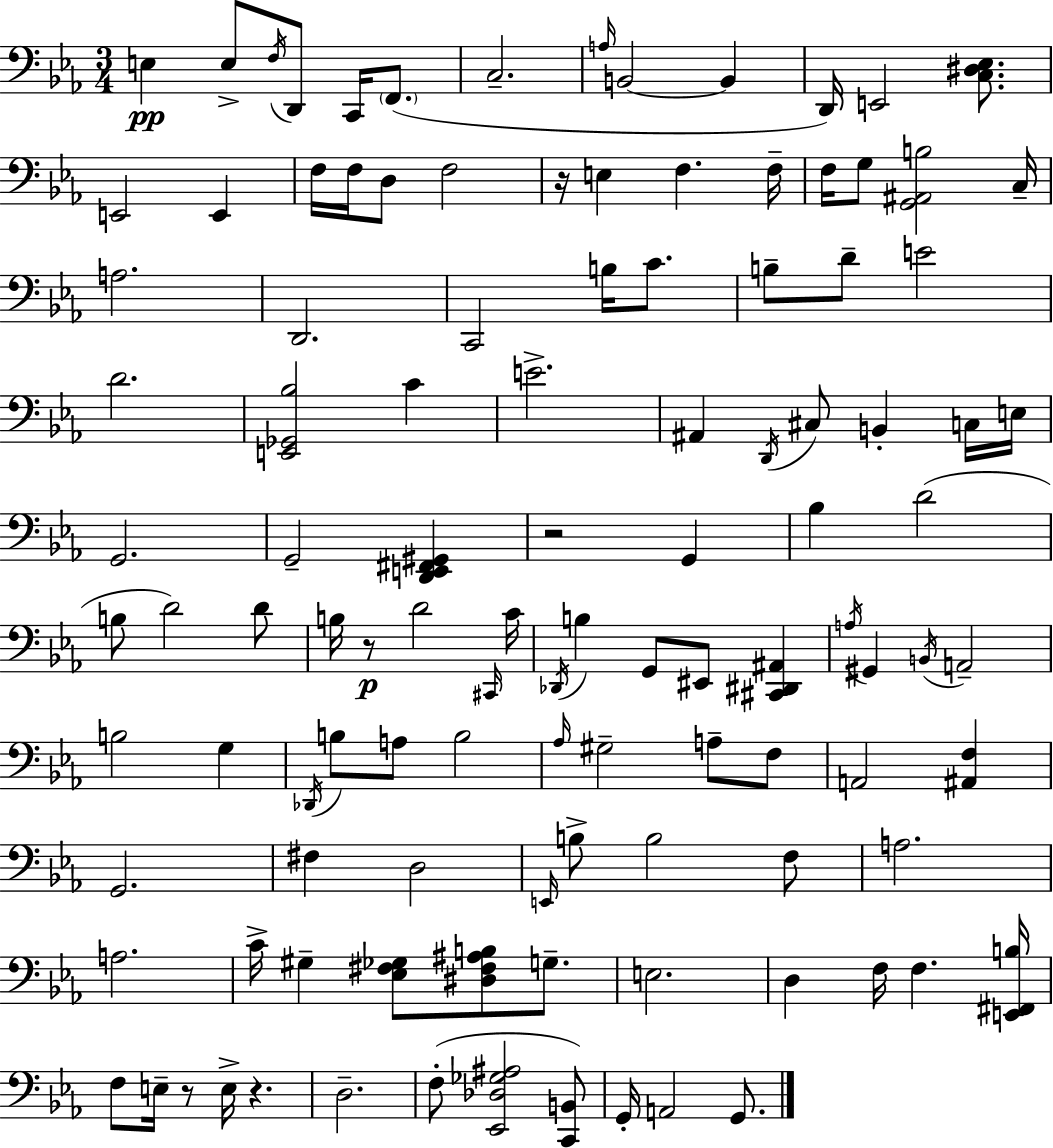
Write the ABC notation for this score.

X:1
T:
M:3/4
L:1/8
K:Cm clef=bass
!pp!=E,2 !accent!=E, {/F,/2} D,, C,,/2 (F,,3/2 | !tenuto!C,6 | {=A,/2} =B,,4- =B,,2 | D,,/2) =E,,4 [C,^D,_E,]3/2 |
=E,,4 =E,,2 | F,/2 F,/2 D, F,4 | z/2 =E,2 F,3 !tenuto!F,/2 | F,/2 G, [G,,^A,,=B,]4 !tenuto!C,/2 |
=A,6 | D,,6 | C,,4 =B,/2 C3/2 | !tenuto!=B, !tenuto!D =E4 |
D6 | [=E,,_G,,B,]4 C2 | !accent!=E6 | ^A,,2 {/D,,/2} ^C, .=B,,2 =C,/2 =E,/2 |
G,,6 | !tenuto!G,,4 [D,,=E,,^F,,^G,,]2 | z4 G,,2 | B,2 (D4 |
=B, D4) D | =B,/2 !p!z D4 {^C,,/2} =C/2 | {/_D,,/2} =B,2 G,, ^E,, [^C,,^D,,^A,,]2 | {/=A,/2} ^G,,2 {/=B,,/2} !tenuto!=A,,4 |
=B,4 G,2 | {/_D,,/2} =B, =A, =B,4 | {A,/2} !tenuto!^G,4 !tenuto!=A, F, | =A,,4 [^A,,F,]2 |
G,,6 | ^F,2 D,4 | {=E,,/2} !accent!=B, =B,4 F, | =A,6 |
=A,6 | !accent!C/2 !tenuto!^G,2 [E,^F,_G,] [^D,^F,^A,=B,] !tenuto!=G,3/2 | =E,6 | D,2 F,/2 F,3 [=E,,^F,,=B,]/2 |
F, !tenuto!=E,/2 z !accent!=E,/2 z3 | !tenuto!D,6 | (.F, [E,,_D,_G,^A,]4 [C,,=B,,]) | .G,,/2 =A,,4 G,,3/2 |]